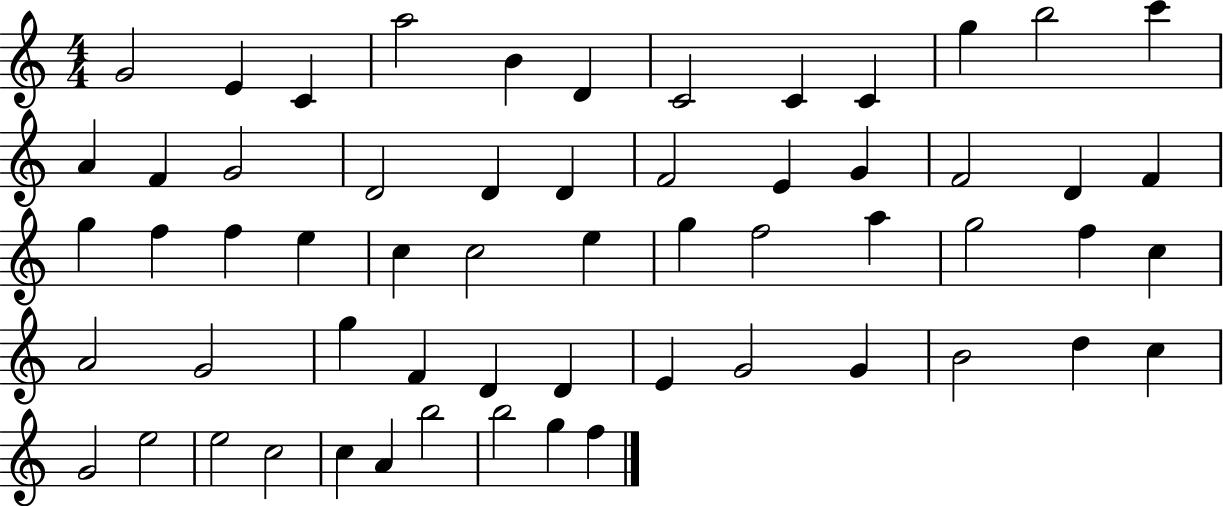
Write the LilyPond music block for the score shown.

{
  \clef treble
  \numericTimeSignature
  \time 4/4
  \key c \major
  g'2 e'4 c'4 | a''2 b'4 d'4 | c'2 c'4 c'4 | g''4 b''2 c'''4 | \break a'4 f'4 g'2 | d'2 d'4 d'4 | f'2 e'4 g'4 | f'2 d'4 f'4 | \break g''4 f''4 f''4 e''4 | c''4 c''2 e''4 | g''4 f''2 a''4 | g''2 f''4 c''4 | \break a'2 g'2 | g''4 f'4 d'4 d'4 | e'4 g'2 g'4 | b'2 d''4 c''4 | \break g'2 e''2 | e''2 c''2 | c''4 a'4 b''2 | b''2 g''4 f''4 | \break \bar "|."
}